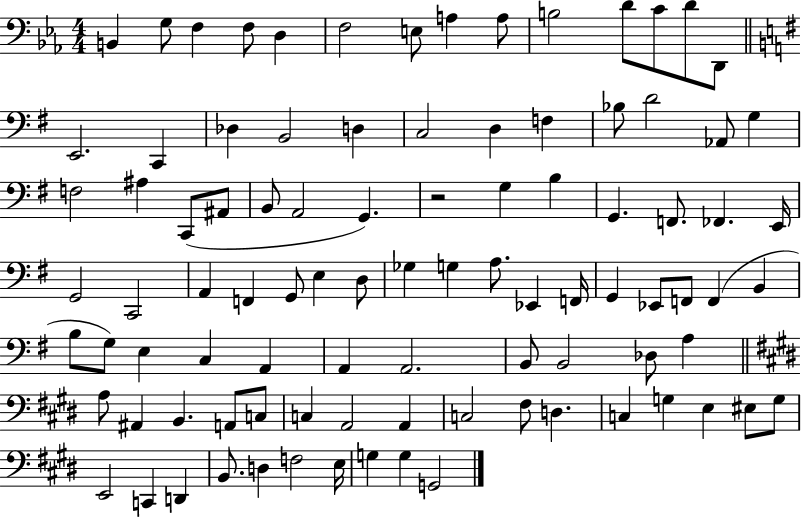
B2/q G3/e F3/q F3/e D3/q F3/h E3/e A3/q A3/e B3/h D4/e C4/e D4/e D2/e E2/h. C2/q Db3/q B2/h D3/q C3/h D3/q F3/q Bb3/e D4/h Ab2/e G3/q F3/h A#3/q C2/e A#2/e B2/e A2/h G2/q. R/h G3/q B3/q G2/q. F2/e. Fb2/q. E2/s G2/h C2/h A2/q F2/q G2/e E3/q D3/e Gb3/q G3/q A3/e. Eb2/q F2/s G2/q Eb2/e F2/e F2/q B2/q B3/e G3/e E3/q C3/q A2/q A2/q A2/h. B2/e B2/h Db3/e A3/q A3/e A#2/q B2/q. A2/e C3/e C3/q A2/h A2/q C3/h F#3/e D3/q. C3/q G3/q E3/q E#3/e G3/e E2/h C2/q D2/q B2/e. D3/q F3/h E3/s G3/q G3/q G2/h